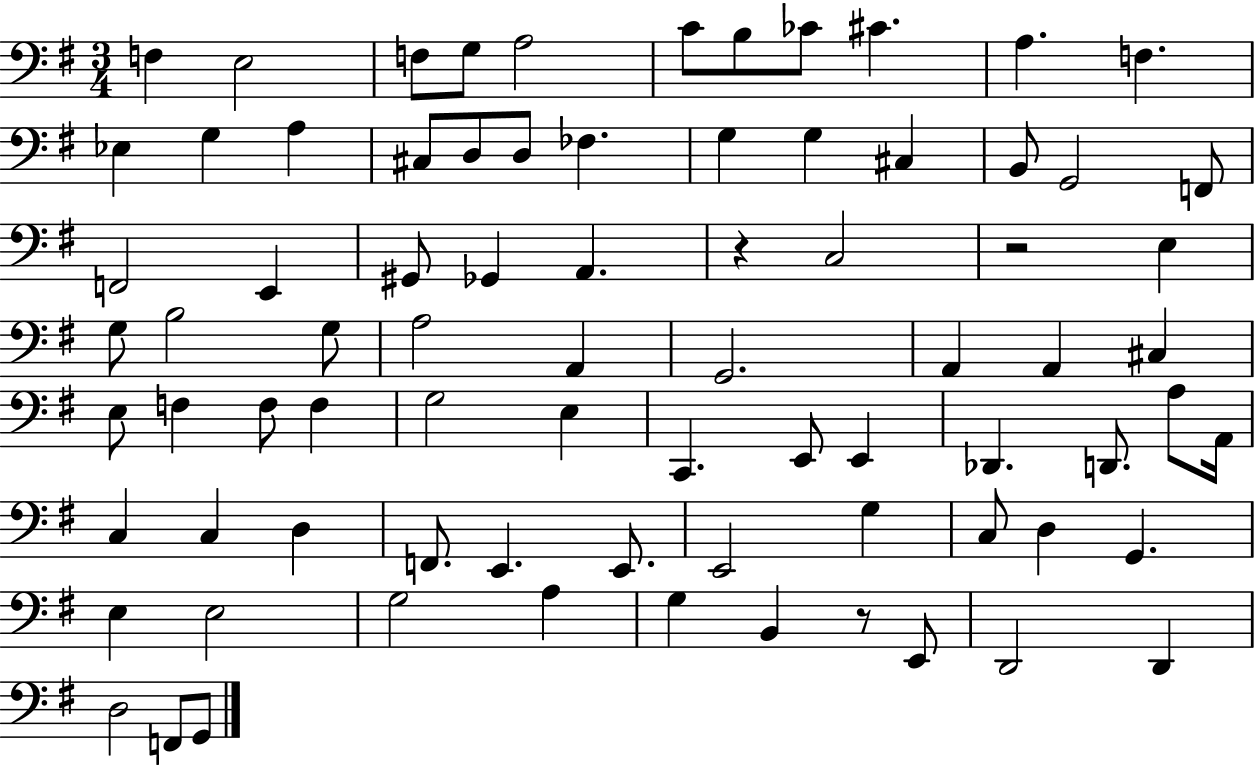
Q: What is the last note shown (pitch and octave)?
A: G2